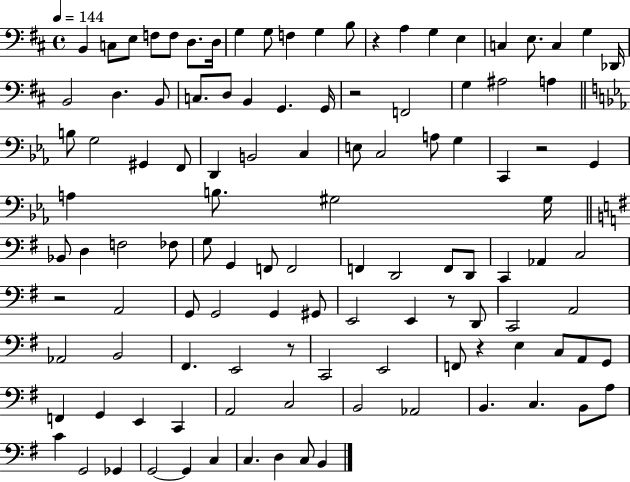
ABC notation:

X:1
T:
M:C
L:1/8
Q:1/4=144
K:D clef=bass
B,,2 =C, E, =F, =F, D,3/2 D,/2 | G,2 G, =F,2 G,2 B, | z2 A,2 G,2 E,2 | =C,2 E,3/2 =C,2 G,2 _D,,/2 |
B,,4 D,3 B,, | =C,3/2 D, B,,2 G,,3 G,,/2 | z4 =F,,4 | G,2 ^A,4 =A,2 ||
K:Eb clef=bass
=B, G,4 ^G,,2 F,, | D,,2 =B,,4 C,2 | =E, C,4 =A, G,2 | C,,2 z4 G,,2 |
=A,2 =B,3/2 ^G,4 ^G,/2 ||
K:G clef=bass
_B,, D,2 =F,4 _F, | G, G,,2 =F,, =F,,4 | =F,,2 D,,4 =F,, D,, | C,,2 _A,,2 C,4 |
z4 A,,4 | G,, G,,4 G,,2 ^G,, | E,,4 E,,2 z D,, | C,,4 A,,4 |
_A,,4 B,,4 | F,,3 E,,4 z | C,,4 E,,4 | =F,, z2 E,2 C, A,, G,, |
=F,,2 G,,2 E,,2 C,,2 | A,,4 C,4 | B,,4 _A,,4 | B,,3 C,3 B,, A, |
C2 G,,4 _G,,2 | G,,4- G,,2 C,2 | C,3 D,2 C, B,,2 |]